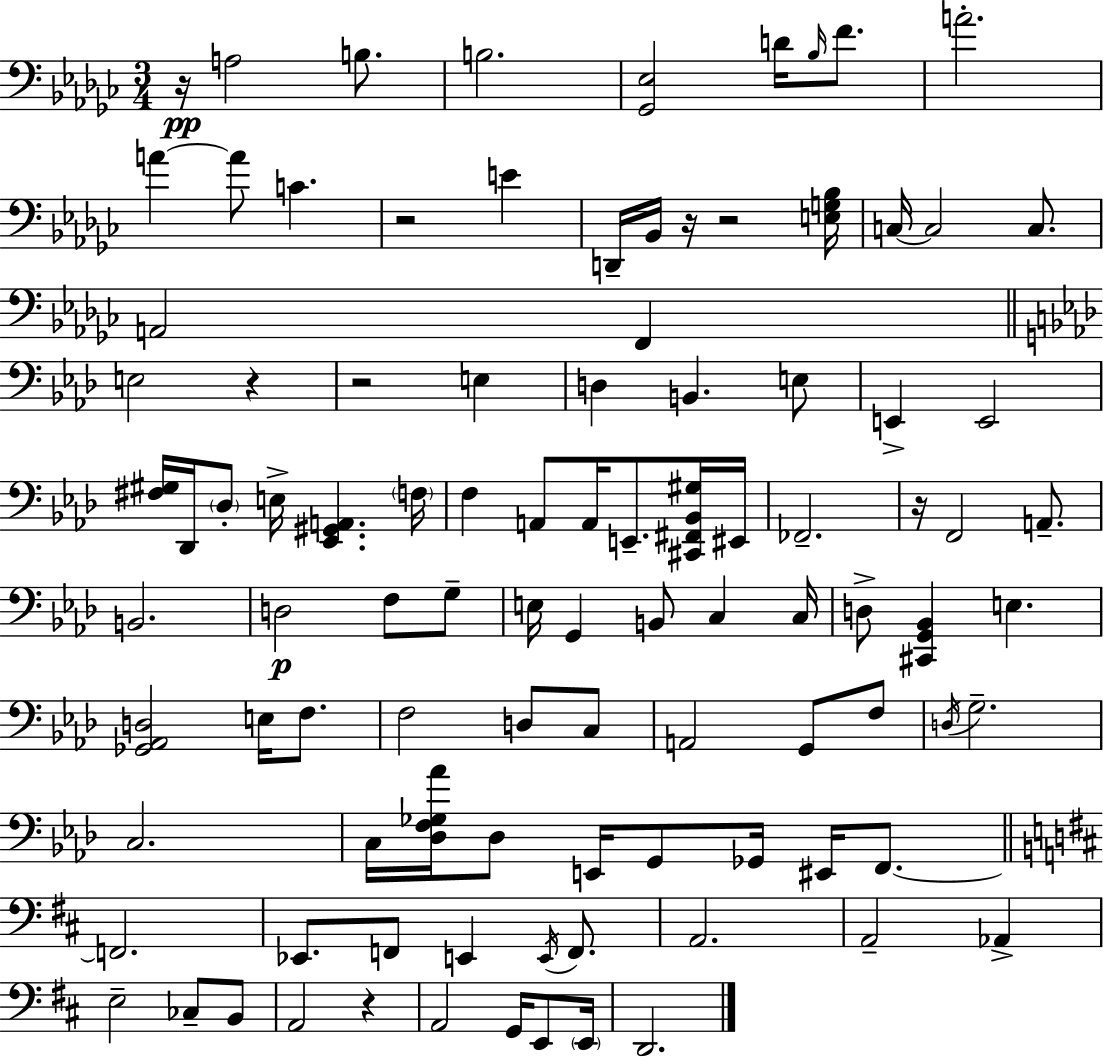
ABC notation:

X:1
T:
M:3/4
L:1/8
K:Ebm clef=bass
!pp!z/2 =A,4 =B,3/2 | =B,6 | [G,,E,]4 =D/2 {B,/2} F3/2 | .=A6 |
=A2- =A =C3 | z4 =E2 | !tenuto!=D,,/2 B,,/2 z/2 z4 [=E,=G,B,]/2 | =C,/2- =C,4 =C,3/2 |
=A,,4 F,,2 ||
K:Ab clef=bass
=E,4 z2 | z4 =E,2 | =D,2 =B,,3 =E, | !accent!=E,,2 =E,,4 |
[^F,^G,]/2 D,,/2 .D, !accent!=E,/2 [_E,,^G,,=A,,]3 =F,/2 | F,2 =A,, =A,,/2 !tenuto!=E,,3/2 [^C,,^F,,B,,^G,]/2 ^E,,/2 | !tenuto!_F,,6 | z/2 F,,4 !tenuto!=A,,3/2 |
=B,,6 | !p!=D,4 F, !tenuto!G, | =E,/2 G,,2 =B,, C,2 C,/2 | !accent!=D, [^C,,G,,B,,]2 =E,3 |
[_G,,A,,=D,]4 =E,/2 F,3/2 | F,4 =D, C, | =A,,4 G,, F, | {/=D,/2} !tenuto!G,6 |
C,6 | C,/2 [D,F,_G,A]/2 D, =E,,/2 =G,, _G,,/2 ^E,,/2 F,,3/2- ||
K:Bm clef=bass
=F,,6 | _E,,3/2 =F,, =E,,2 {/=E,,/2} =F,,3/2 | A,,6 | !tenuto!A,,4 !accent!_A,,2 |
!tenuto!E,4 !tenuto!_C, B,, | A,,4 z2 | A,,4 G,,/2 E,, E,,/2 | D,,6 |]